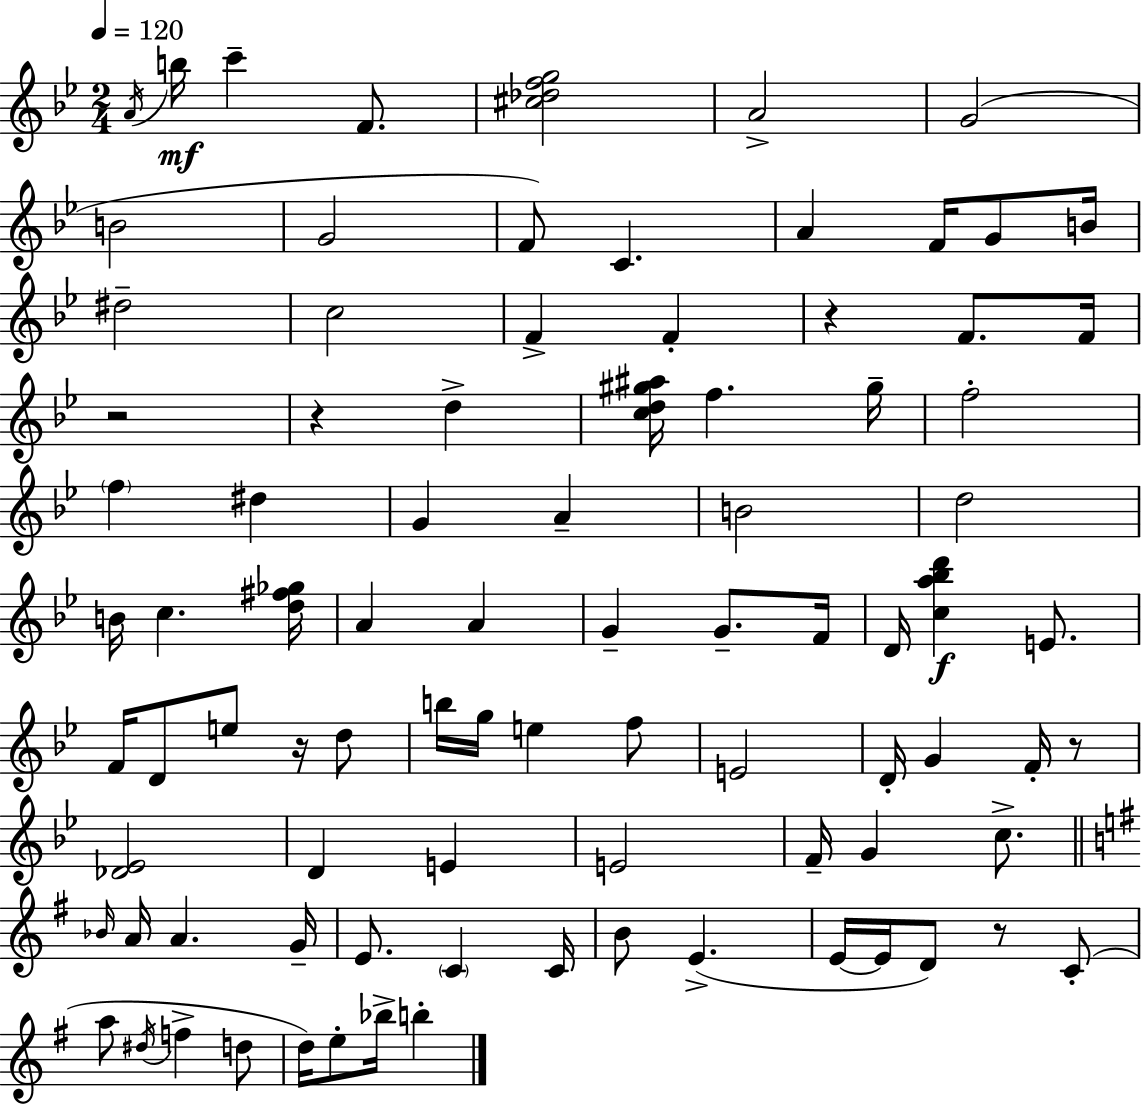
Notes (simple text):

{A4/s} B5/s C6/q F4/e. [C#5,Db5,F5,G5]/h A4/h G4/h B4/h G4/h F4/e C4/q. A4/q F4/s G4/e B4/s D#5/h C5/h F4/q F4/q R/q F4/e. F4/s R/h R/q D5/q [C5,D5,G#5,A#5]/s F5/q. G#5/s F5/h F5/q D#5/q G4/q A4/q B4/h D5/h B4/s C5/q. [D5,F#5,Gb5]/s A4/q A4/q G4/q G4/e. F4/s D4/s [C5,A5,Bb5,D6]/q E4/e. F4/s D4/e E5/e R/s D5/e B5/s G5/s E5/q F5/e E4/h D4/s G4/q F4/s R/e [Db4,Eb4]/h D4/q E4/q E4/h F4/s G4/q C5/e. {Bb4/s} A4/s A4/q. G4/s E4/e. C4/q C4/s B4/e E4/q. E4/s E4/s D4/e R/e C4/e A5/e {D#5/s} F5/q D5/e D5/s E5/e Bb5/s B5/q